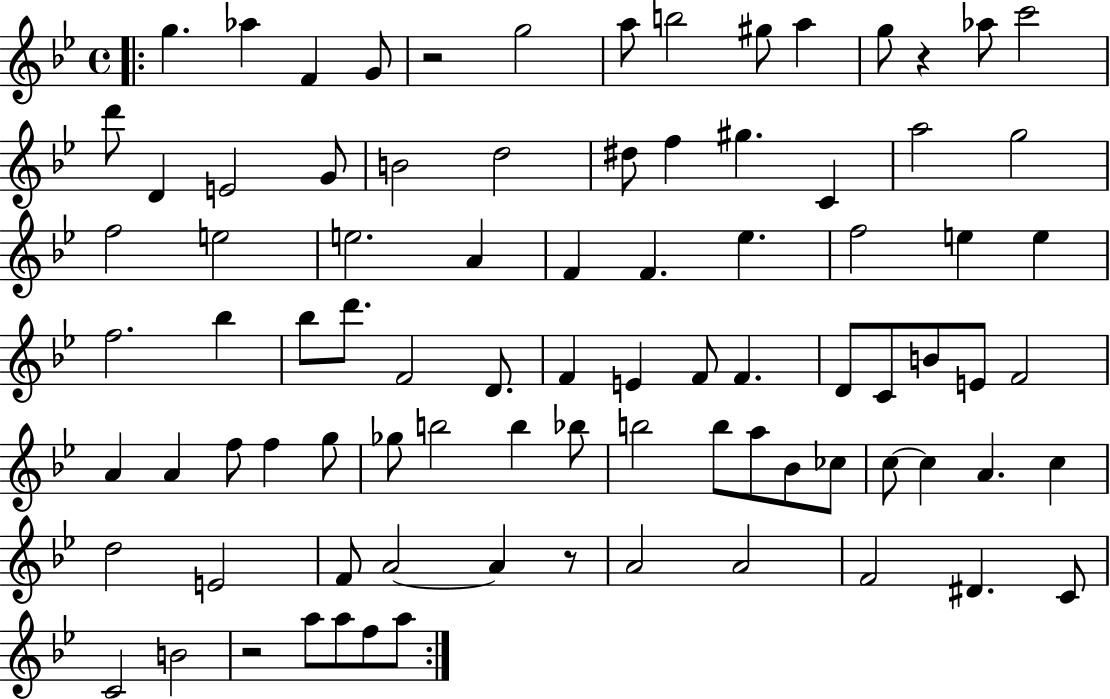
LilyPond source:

{
  \clef treble
  \time 4/4
  \defaultTimeSignature
  \key bes \major
  \repeat volta 2 { \bar ".|:" g''4. aes''4 f'4 g'8 | r2 g''2 | a''8 b''2 gis''8 a''4 | g''8 r4 aes''8 c'''2 | \break d'''8 d'4 e'2 g'8 | b'2 d''2 | dis''8 f''4 gis''4. c'4 | a''2 g''2 | \break f''2 e''2 | e''2. a'4 | f'4 f'4. ees''4. | f''2 e''4 e''4 | \break f''2. bes''4 | bes''8 d'''8. f'2 d'8. | f'4 e'4 f'8 f'4. | d'8 c'8 b'8 e'8 f'2 | \break a'4 a'4 f''8 f''4 g''8 | ges''8 b''2 b''4 bes''8 | b''2 b''8 a''8 bes'8 ces''8 | c''8~ c''4 a'4. c''4 | \break d''2 e'2 | f'8 a'2~ a'4 r8 | a'2 a'2 | f'2 dis'4. c'8 | \break c'2 b'2 | r2 a''8 a''8 f''8 a''8 | }
}